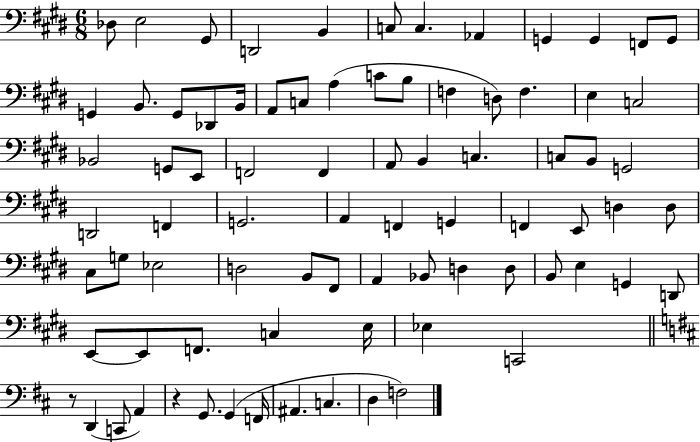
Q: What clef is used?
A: bass